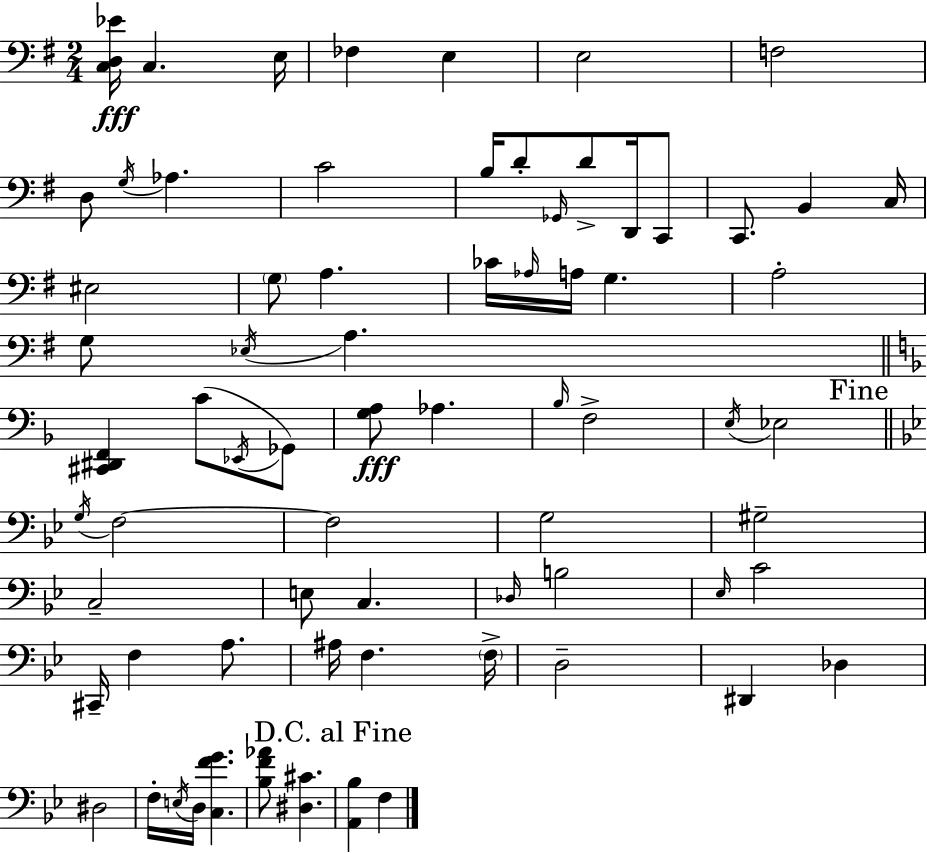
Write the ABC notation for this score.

X:1
T:
M:2/4
L:1/8
K:Em clef=bass
!fff![C,D,_E]/2 C,3 =E,/2 | _F,2 E,2 | E,4 | =F,4 |
D, {/G,/2} _A,3 | C4 | B,/2 .D {_G,,/2} !accent!D D,,/2 C,, | C,,3/2 B,,2 C,/2 |
^E,4 | G, A,3 | _C/2 {_A,/2} =A,/2 G,3 | .A,4 |
G, {/_E,/2} A,3 ||
K:F clef=bass
[^C,,^D,,F,,]2 (=C {/_E,,/2} _G,,) | !fff![G,A,] _A,3 | {B,/2} !accent!F,4 | {/E,/2} _E,4 "^Fine"||
K:Bb clef=bass
{/G,/2} F,4- | F,4 | G,4 | !tenuto!^G,4 |
!tenuto!C,4 | =E, C,3 | {_D,/2} =B,4 | {E,/2} C4 |
!tenuto!^C,,/2 F,2 A,3/2 | ^A,/2 F,3 !accent!F,/2 | !tenuto!D,4 | ^D,,2 _D,2 |
^D,4 | .F,/2 {/=E,/2} D,/2 [C,FG]3 | [B,F_A] [^D,^C]3 | [A,,B,]2 F,2 "^D.C. al Fine"|]